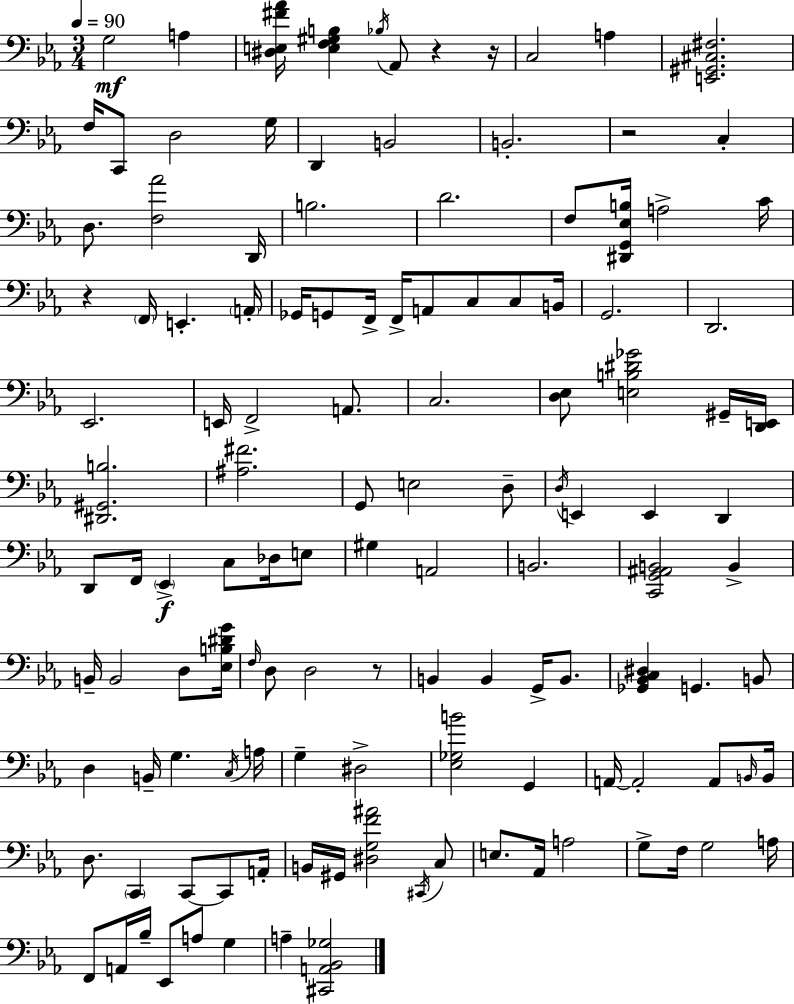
G3/h A3/q [D#3,E3,F#4,Ab4]/s [E3,F3,G#3,B3]/q {Bb3/s} Ab2/e R/q R/s C3/h A3/q [E2,G#2,C#3,F#3]/h. F3/s C2/e D3/h G3/s D2/q B2/h B2/h. R/h C3/q D3/e. [F3,Ab4]/h D2/s B3/h. D4/h. F3/e [D#2,G2,Eb3,B3]/s A3/h C4/s R/q F2/s E2/q. A2/s Gb2/s G2/e F2/s F2/s A2/e C3/e C3/e B2/s G2/h. D2/h. Eb2/h. E2/s F2/h A2/e. C3/h. [D3,Eb3]/e [E3,B3,D#4,Gb4]/h G#2/s [D2,E2]/s [D#2,G#2,B3]/h. [A#3,F#4]/h. G2/e E3/h D3/e {D3/s} E2/q E2/q D2/q D2/e F2/s Eb2/q C3/e Db3/s E3/e G#3/q A2/h B2/h. [C2,G2,A#2,B2]/h B2/q B2/s B2/h D3/e [Eb3,B3,D#4,G4]/s {F3/s} D3/e D3/h R/e B2/q B2/q G2/s B2/e. [Gb2,Bb2,C3,D#3]/q G2/q. B2/e D3/q B2/s G3/q. {C3/s} A3/s G3/q D#3/h [Eb3,Gb3,B4]/h G2/q A2/s A2/h A2/e {B2/s} B2/s D3/e. C2/q C2/e C2/e A2/s B2/s G#2/s [D#3,G3,F4,A#4]/h {C#2/s} C3/e E3/e. Ab2/s A3/h G3/e F3/s G3/h A3/s F2/e A2/s Bb3/s Eb2/e A3/e G3/q A3/q [C#2,A2,Bb2,Gb3]/h